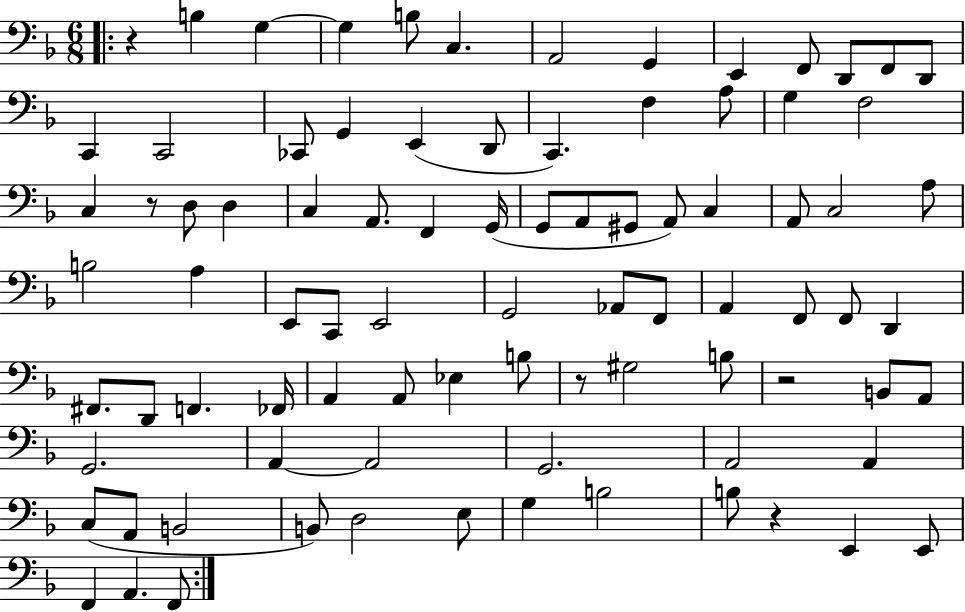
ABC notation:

X:1
T:
M:6/8
L:1/8
K:F clef=bass
|: z2 =B,2 G,2- | G,2 =B, C,3 | A,,4 G,,2 | E,,2 F,, D,, F,, D,, |
C,,2 C,,4 | _C,, G,,2 (E,,2 D,, | C,,3) F,2 A, | G,2 F,4 |
C,2 z D, D,2 | C,2 A,,3/2 F,,2 (G,,/2 | G,, A,, ^G,, A,,) C,2 | A,, C,4 A, |
=B,4 A,2 | E,, C,, E,,4 | G,,4 _A,, F,, | A,,2 F,, F,, D,,2 |
^F,,3/2 D,, =F,,3 _F,,/2 | A,,2 A,, _E,2 =B, | z ^G,4 =B, | z4 =B,, A,, |
G,,6 | A,,2- A,,4 | G,,6 | A,,4 A,,2 |
(C, A,, =B,,4 | =B,,) D,4 E, | G,2 =B,4 | =B, z2 E,,2 E,, |
F,,2 A,,3 F,, :|